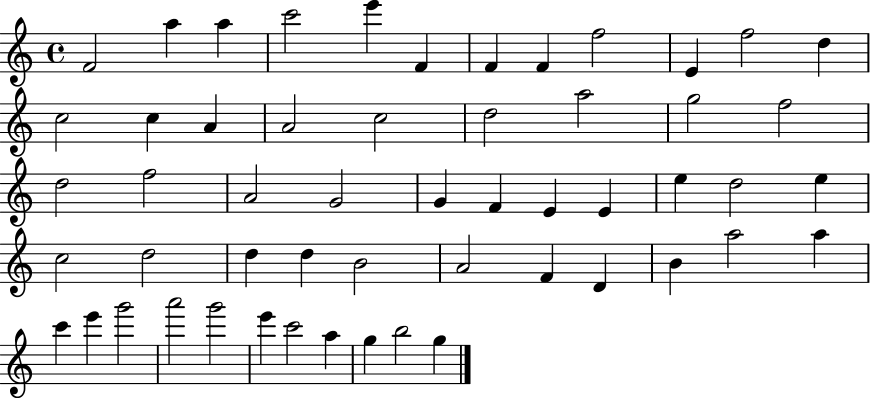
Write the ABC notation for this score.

X:1
T:
M:C
L:1/8
K:C
F4 a2 a2 | c'4 e'2 F2 | F2 F2 f4 | E2 f4 d2 |
c4 c2 A2 | A4 c4 | d4 a4 | g4 f4 |
d4 f4 | A4 G4 | G2 F2 E2 E2 | e2 d4 e2 |
c4 d4 | d2 d2 B4 | A4 F2 D2 | B2 a4 a2 |
c'2 e'2 g'4 | a'4 g'4 | e'2 c'4 a2 | g2 b4 g2 |]